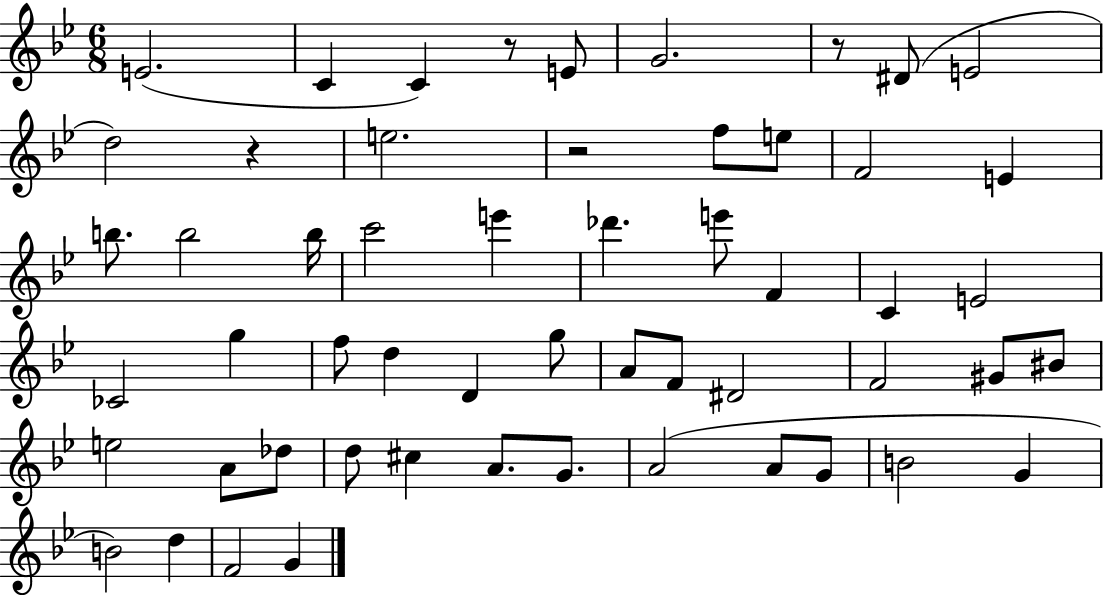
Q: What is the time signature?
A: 6/8